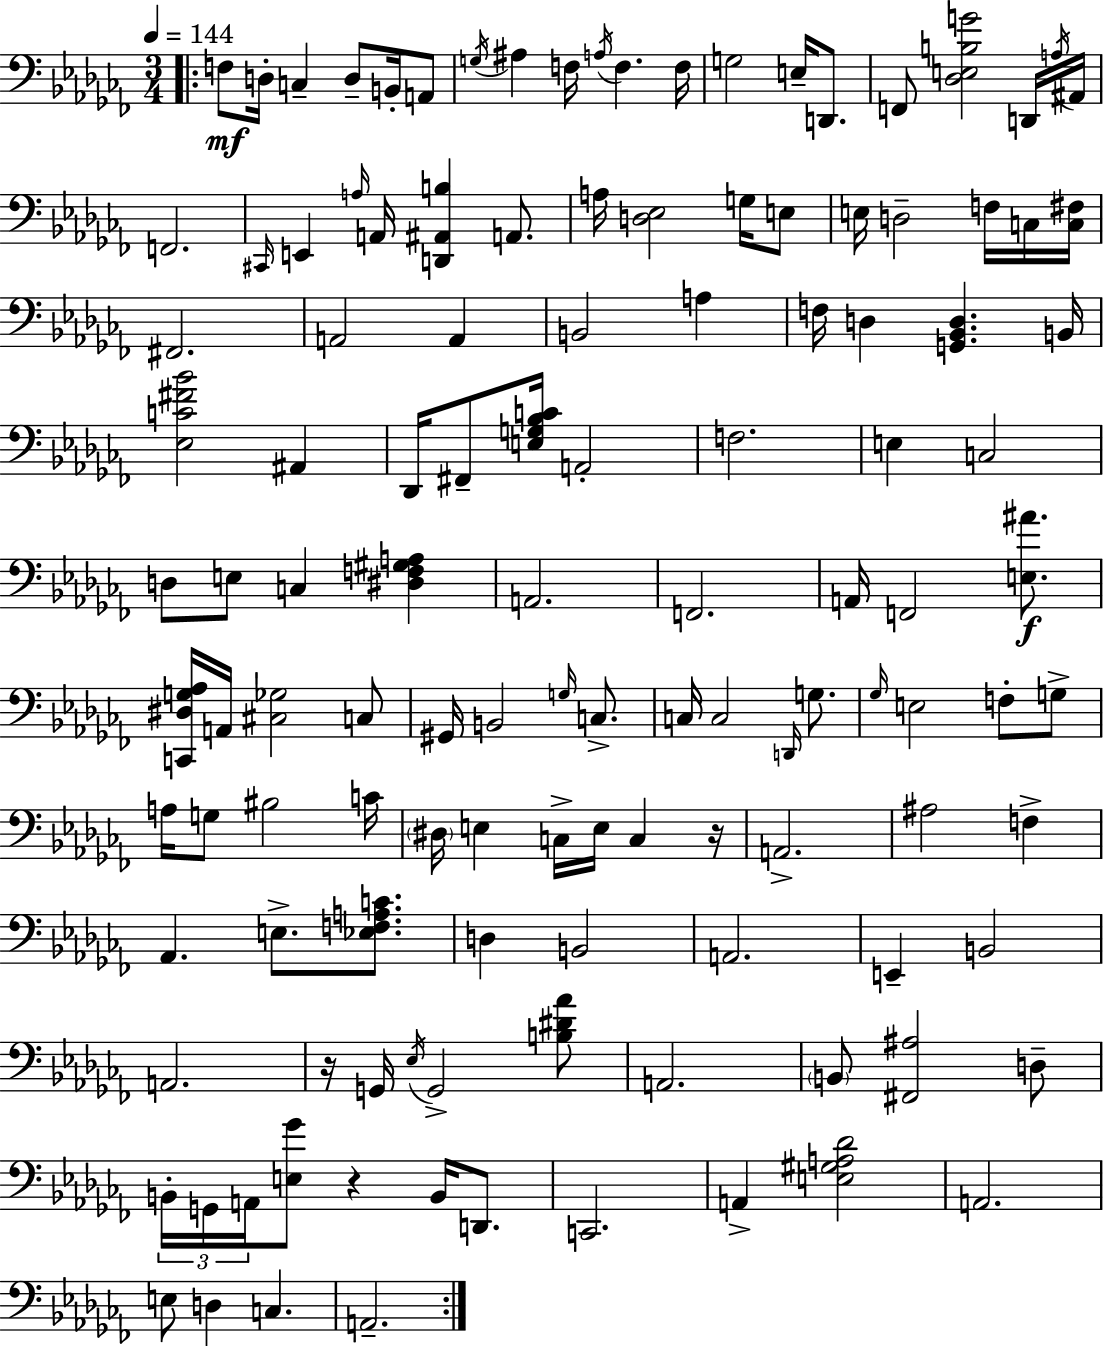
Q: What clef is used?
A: bass